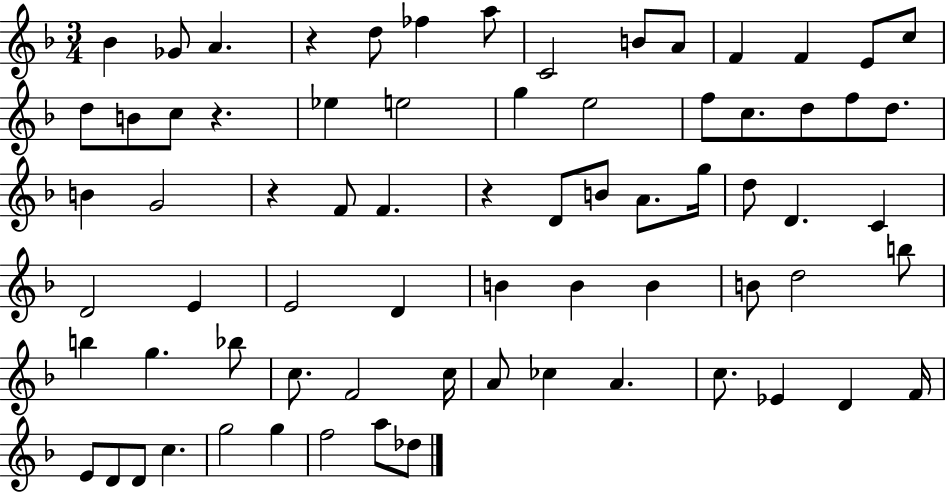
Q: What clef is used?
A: treble